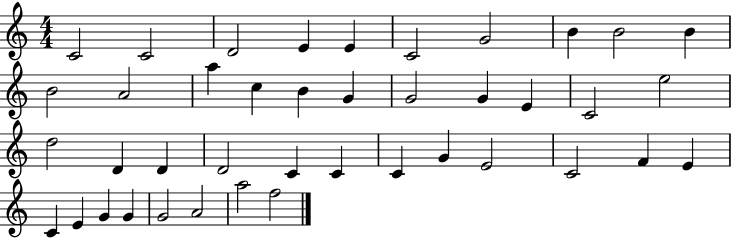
{
  \clef treble
  \numericTimeSignature
  \time 4/4
  \key c \major
  c'2 c'2 | d'2 e'4 e'4 | c'2 g'2 | b'4 b'2 b'4 | \break b'2 a'2 | a''4 c''4 b'4 g'4 | g'2 g'4 e'4 | c'2 e''2 | \break d''2 d'4 d'4 | d'2 c'4 c'4 | c'4 g'4 e'2 | c'2 f'4 e'4 | \break c'4 e'4 g'4 g'4 | g'2 a'2 | a''2 f''2 | \bar "|."
}